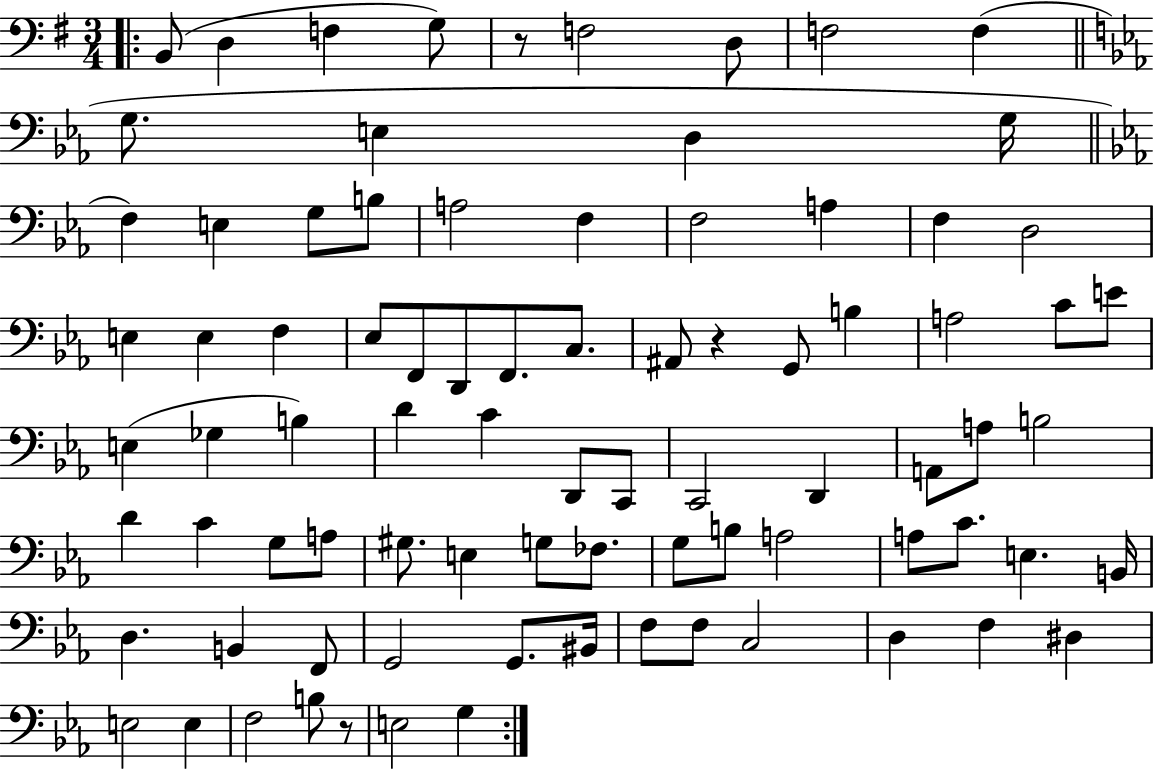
X:1
T:
M:3/4
L:1/8
K:G clef=bass
|: (B,, D,2 =F,2 G,) | z =F,4 D, | =F,4 (=F,2 ||
K:Cm clef=bass
G,3/2 =E,2 D,2 G,/2 ||
K:Eb clef=bass
F,2) =E,2 G, =B, | =A,4 F,2 | F,4 =A,2 | F,2 D,4 |
=E,2 =E,2 F,2 | E, F,, D,, F,,3/2 C,3/2 | ^A,, z2 G,, =B,2 | =A,4 C =E |
(=E,2 _G,2 =B,2) | D2 C2 D,, C,, | C,,4 D,,2 | =A,, =A, =B,4 |
D2 C2 G, =A, | ^G,3/2 =E,2 =G, _F,3/2 | G, =B, =A,4 | =A, C3/2 =E,3 =B,,/2 |
D,3 =B,,2 F,, | G,,4 G,,3/2 ^B,,/2 | F, F, C,4 | D,2 F,2 ^D,2 |
=E,4 =E,2 | F,4 =B, z | =E,4 G,2 :|